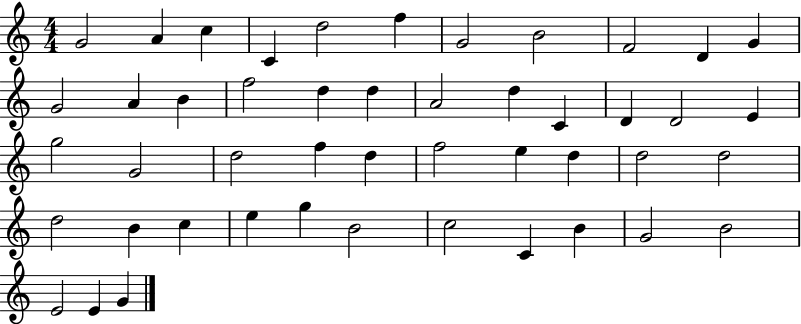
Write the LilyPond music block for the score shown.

{
  \clef treble
  \numericTimeSignature
  \time 4/4
  \key c \major
  g'2 a'4 c''4 | c'4 d''2 f''4 | g'2 b'2 | f'2 d'4 g'4 | \break g'2 a'4 b'4 | f''2 d''4 d''4 | a'2 d''4 c'4 | d'4 d'2 e'4 | \break g''2 g'2 | d''2 f''4 d''4 | f''2 e''4 d''4 | d''2 d''2 | \break d''2 b'4 c''4 | e''4 g''4 b'2 | c''2 c'4 b'4 | g'2 b'2 | \break e'2 e'4 g'4 | \bar "|."
}